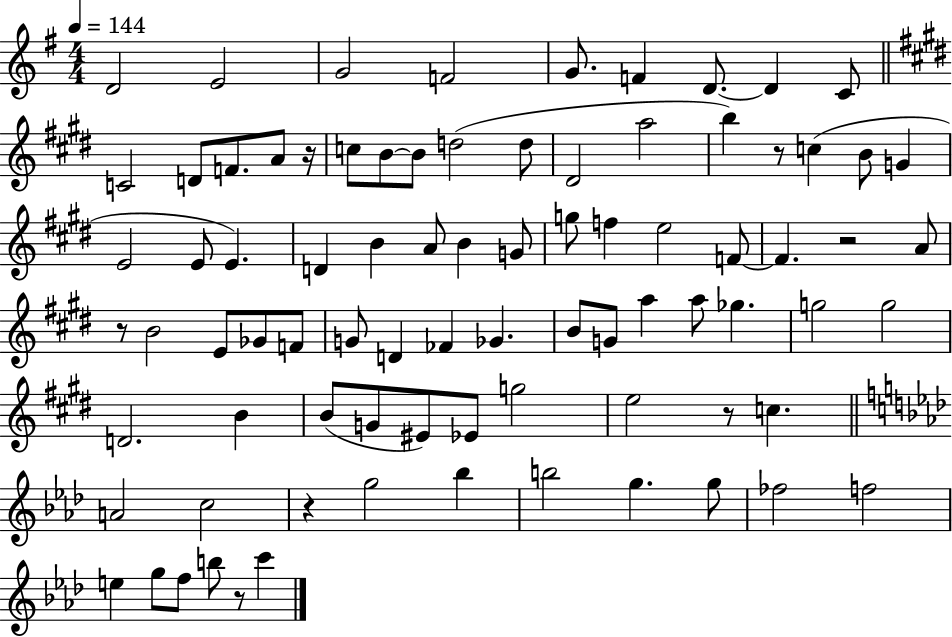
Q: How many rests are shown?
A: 7